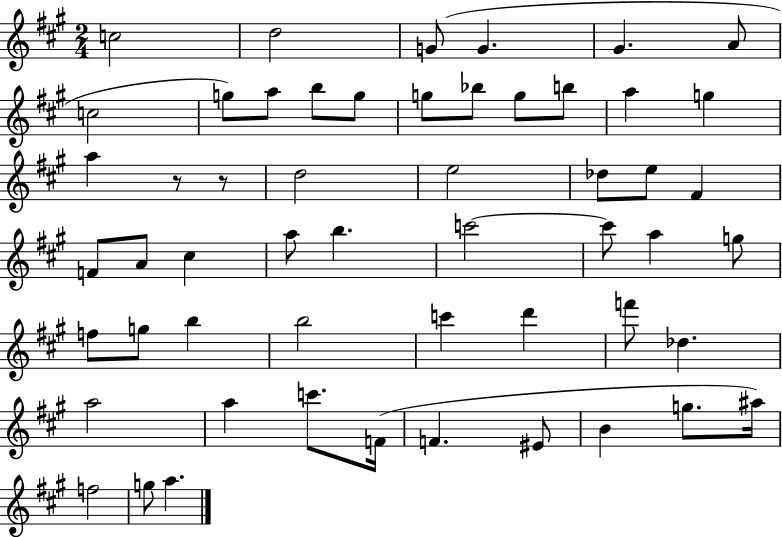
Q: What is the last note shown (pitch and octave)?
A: A5